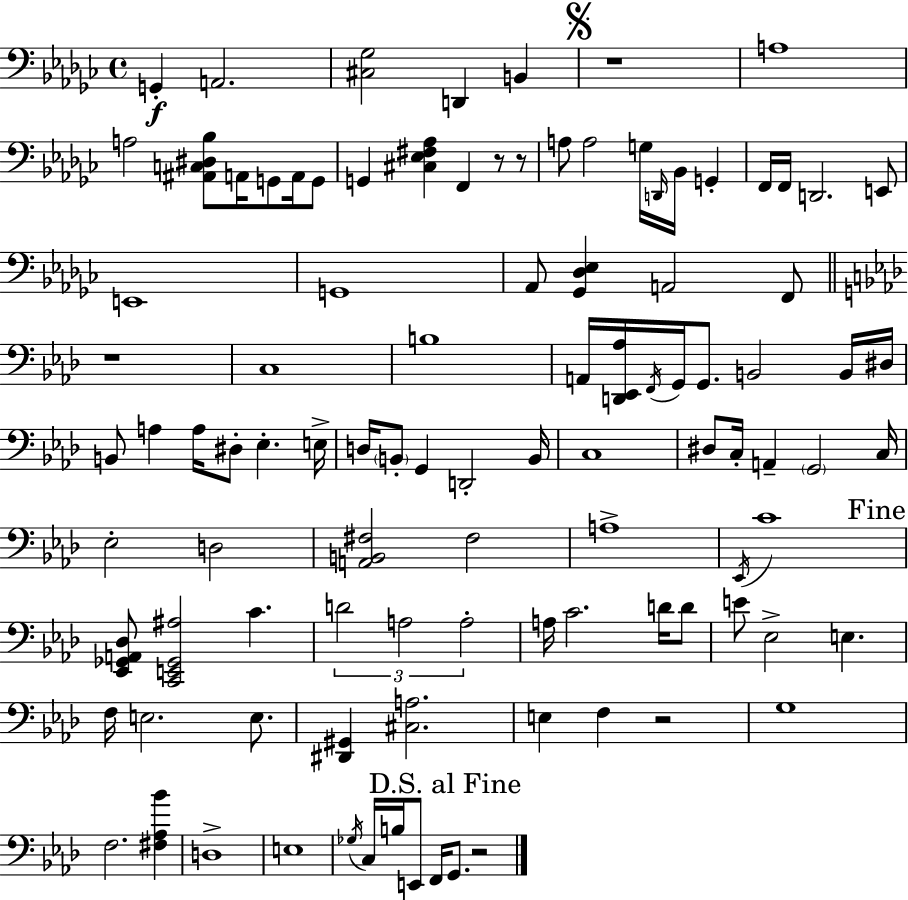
{
  \clef bass
  \time 4/4
  \defaultTimeSignature
  \key ees \minor
  g,4-.\f a,2. | <cis ges>2 d,4 b,4 | \mark \markup { \musicglyph "scripts.segno" } r1 | a1 | \break a2 <ais, c dis bes>8 a,16 g,8 a,16 g,8 | g,4 <cis ees fis aes>4 f,4 r8 r8 | a8 a2 g16 \grace { d,16 } bes,16 g,4-. | f,16 f,16 d,2. e,8 | \break e,1 | g,1 | aes,8 <ges, des ees>4 a,2 f,8 | \bar "||" \break \key aes \major r1 | c1 | b1 | a,16 <d, ees, aes>16 \acciaccatura { f,16 } g,16 g,8. b,2 b,16 dis16 | \break b,8 a4 a16 dis8-. ees4.-. e16-> | d16 \parenthesize b,8-. g,4 d,2-. b,16 | c1 | dis8 c16-. a,4-- \parenthesize g,2 c16 | \break ees2-. d2 | <a, b, fis>2 fis2 | a1-> | \acciaccatura { ees,16 } c'1 | \break \once \override Score.RehearsalMark.break-visibility = #begin-of-line-invisible \once \override Score.RehearsalMark.self-alignment-X = #RIGHT \mark "Fine" <ees, ges, a, des>8 <c, e, ges, ais>2 c'4. | \tuplet 3/2 { d'2 a2 a2-. } | a16 c'2. d'16 d'8 | e'8 ees2-> e4. | \break f16 e2. e8. | <dis, gis,>4 <cis a>2. | e4 f4 r2 | g1 | \break f2. <fis aes bes'>4 | d1-> | e1 | \acciaccatura { ges16 } c16 b16 e,8 f,16 g,8. r2 | \break \once \override Score.RehearsalMark.break-visibility = #begin-of-line-invisible \once \override Score.RehearsalMark.self-alignment-X = #RIGHT \mark "D.S. al Fine" \bar "|."
}